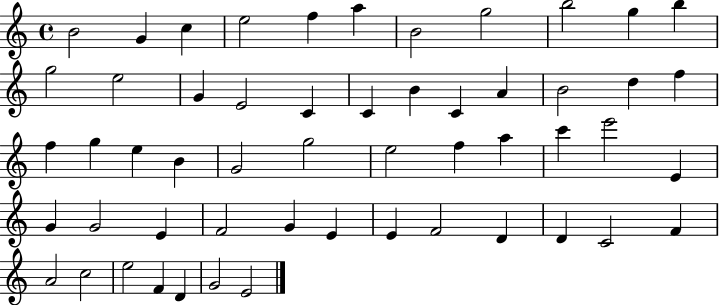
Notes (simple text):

B4/h G4/q C5/q E5/h F5/q A5/q B4/h G5/h B5/h G5/q B5/q G5/h E5/h G4/q E4/h C4/q C4/q B4/q C4/q A4/q B4/h D5/q F5/q F5/q G5/q E5/q B4/q G4/h G5/h E5/h F5/q A5/q C6/q E6/h E4/q G4/q G4/h E4/q F4/h G4/q E4/q E4/q F4/h D4/q D4/q C4/h F4/q A4/h C5/h E5/h F4/q D4/q G4/h E4/h